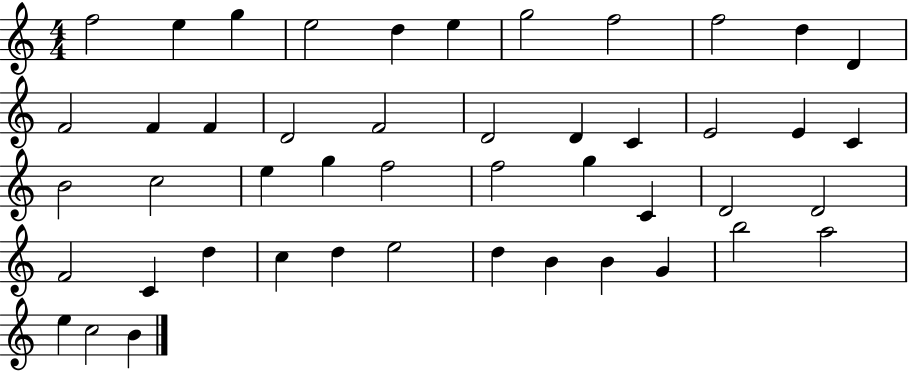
X:1
T:
M:4/4
L:1/8
K:C
f4 e2 g2 | e4 d2 e2 | g4 f4 | f4 d2 D2 |
F4 F2 F2 | D4 F4 | D4 D2 C2 | E4 E2 C2 |
B4 c4 | e2 g2 f4 | f4 g2 C2 | D4 D4 |
F4 C2 d2 | c2 d2 e4 | d2 B2 B2 G2 | b4 a4 |
e2 c4 B2 |]